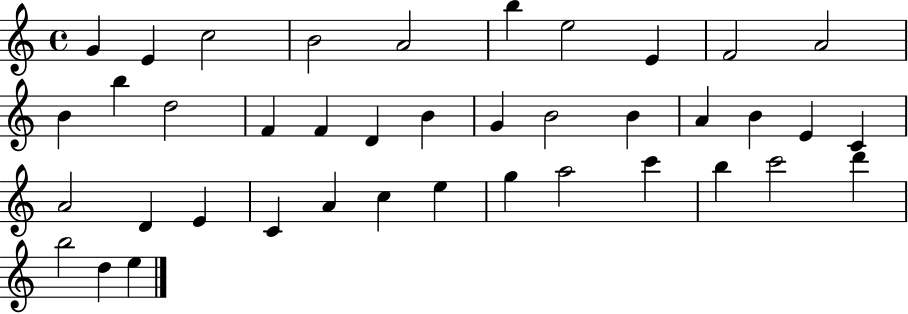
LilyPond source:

{
  \clef treble
  \time 4/4
  \defaultTimeSignature
  \key c \major
  g'4 e'4 c''2 | b'2 a'2 | b''4 e''2 e'4 | f'2 a'2 | \break b'4 b''4 d''2 | f'4 f'4 d'4 b'4 | g'4 b'2 b'4 | a'4 b'4 e'4 c'4 | \break a'2 d'4 e'4 | c'4 a'4 c''4 e''4 | g''4 a''2 c'''4 | b''4 c'''2 d'''4 | \break b''2 d''4 e''4 | \bar "|."
}